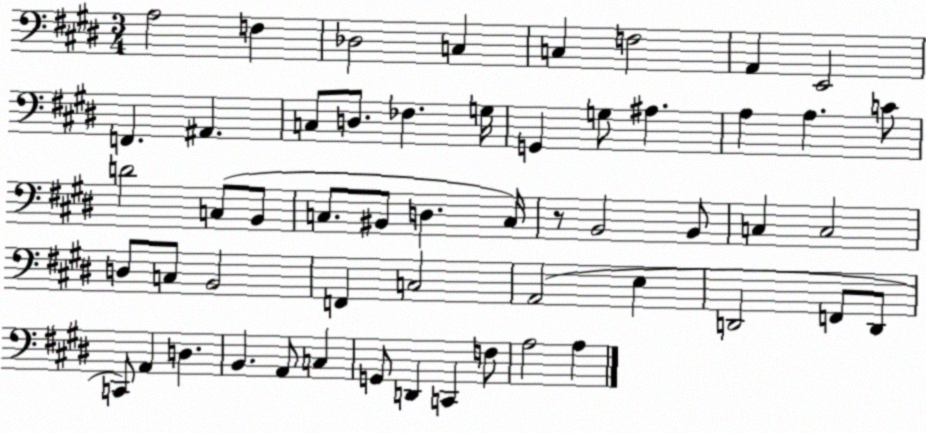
X:1
T:
M:3/4
L:1/8
K:E clef=bass
A,4 =F,2 | _D,4 =C,2 | =C,2 =F,4 | A,,2 E,,4 |
=F,,3 ^A,,3 | =C, =D,3/2 _F,3 =G,/2 | =G,,2 =G, ^A,3 | A,2 A,3 =C |
=D4 (=C, B,, | =C,3/2 ^B,, =D,3 =C,/2) | z B,,4 B,, | =C,2 =C,4 |
=D, =C, B,,4 | =F,,2 =C,4 | (A,,4 E,2 | =D,,4 =F,, =D,, |
=C,,) A,,2 =D,3 | B,,3 A,, =C,2 | =G,, =D,,2 =C,,2 =F, | A,4 A,2 |]